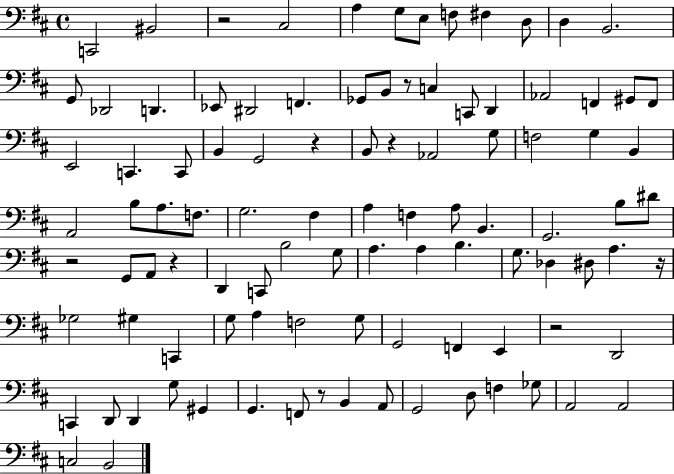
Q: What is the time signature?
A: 4/4